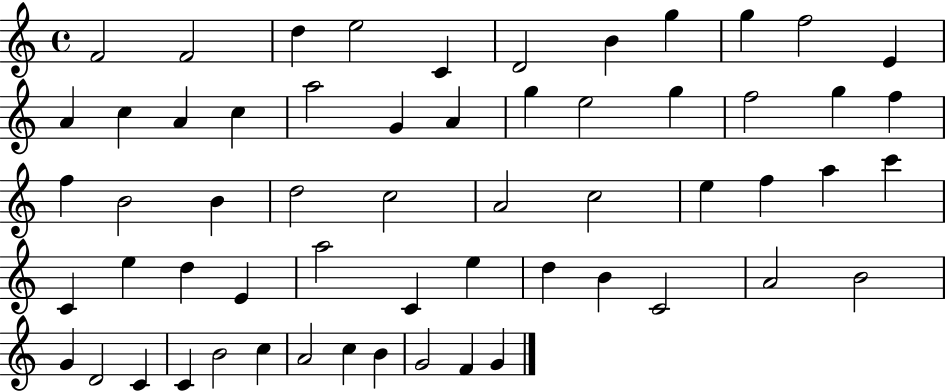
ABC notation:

X:1
T:
M:C
L:1/8
K:C
F4 F4 | d2 e4 C2 | D4 B2 g2 | g2 f4 E2 |
A2 c2 A2 c2 | a4 G2 A2 | g2 e4 g2 | f4 g2 f2 |
f2 B4 B2 | d4 c4 | A4 c4 | e2 f2 a2 c'2 |
C2 e2 d2 E2 | a4 C2 e2 | d2 B2 C4 | A4 B4 |
G2 D4 C2 | C2 B4 c2 | A4 c2 B2 | G4 F2 G2 |]